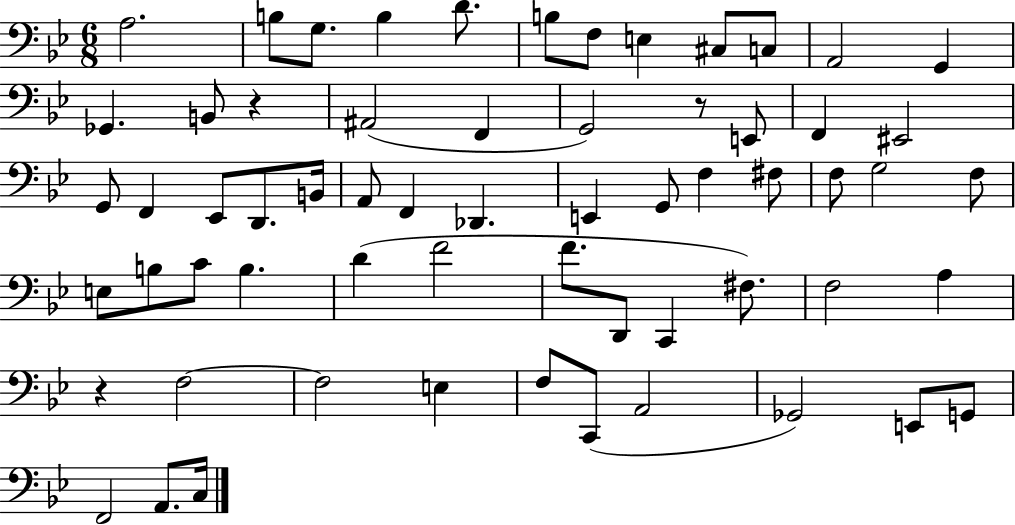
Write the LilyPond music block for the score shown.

{
  \clef bass
  \numericTimeSignature
  \time 6/8
  \key bes \major
  a2. | b8 g8. b4 d'8. | b8 f8 e4 cis8 c8 | a,2 g,4 | \break ges,4. b,8 r4 | ais,2( f,4 | g,2) r8 e,8 | f,4 eis,2 | \break g,8 f,4 ees,8 d,8. b,16 | a,8 f,4 des,4. | e,4 g,8 f4 fis8 | f8 g2 f8 | \break e8 b8 c'8 b4. | d'4( f'2 | f'8. d,8 c,4 fis8.) | f2 a4 | \break r4 f2~ | f2 e4 | f8 c,8( a,2 | ges,2) e,8 g,8 | \break f,2 a,8. c16 | \bar "|."
}